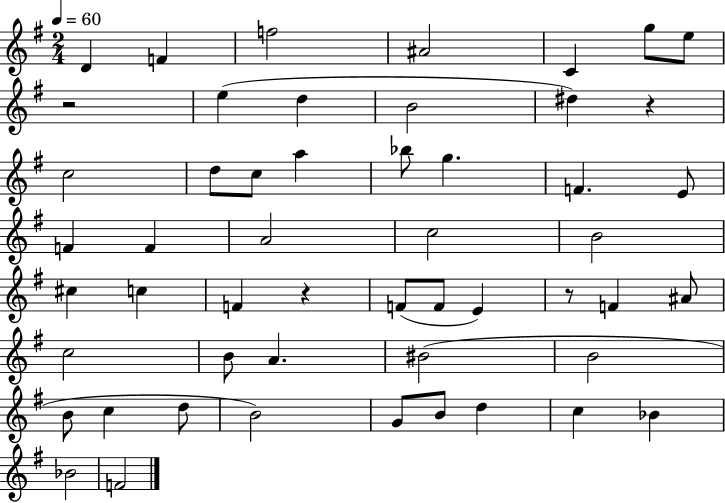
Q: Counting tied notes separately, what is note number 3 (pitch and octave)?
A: F5